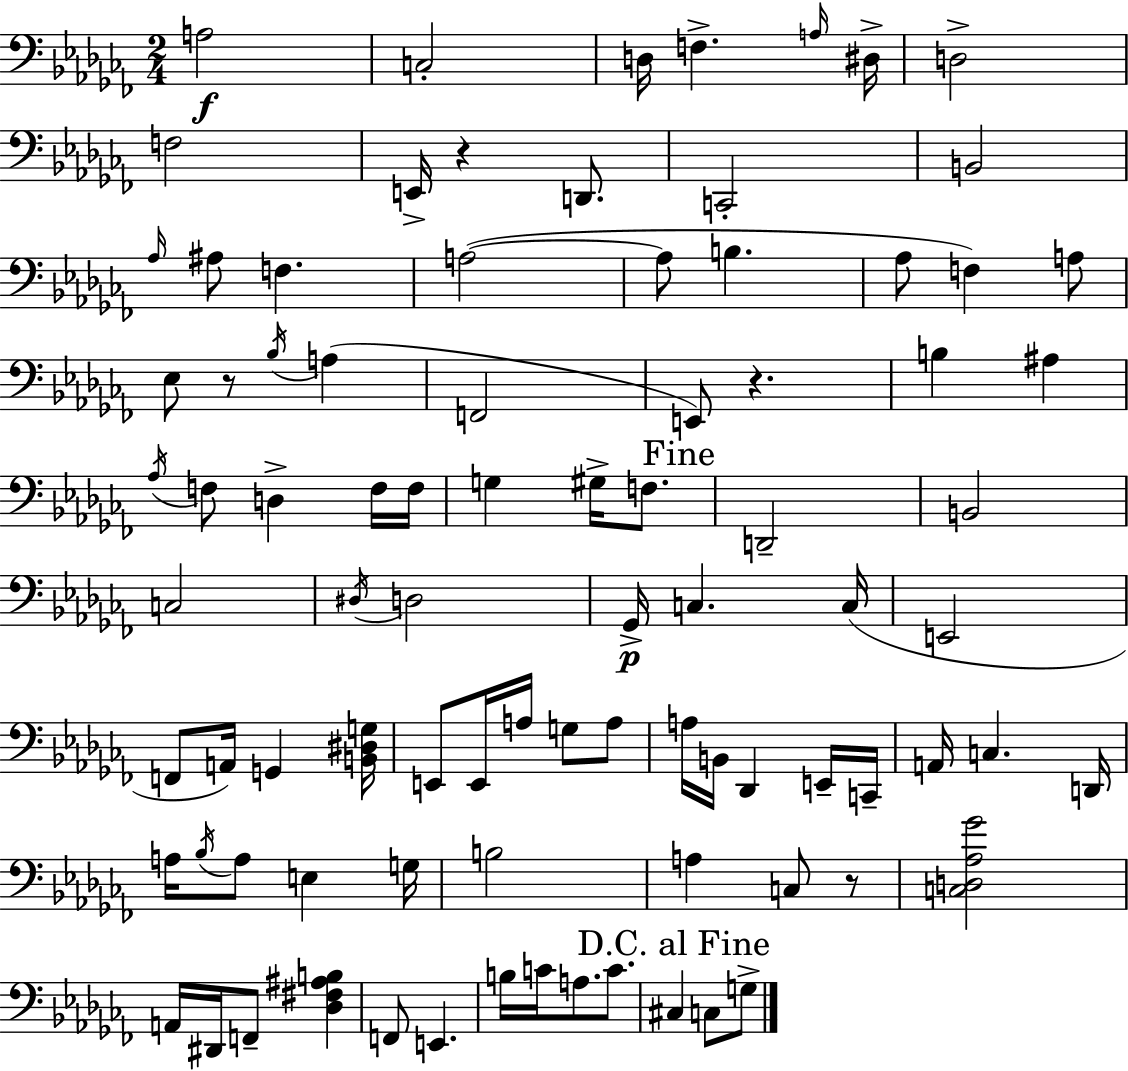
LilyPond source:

{
  \clef bass
  \numericTimeSignature
  \time 2/4
  \key aes \minor
  a2\f | c2-. | d16 f4.-> \grace { a16 } dis16-> | d2-> | \break f2 | e,16-> r4 d,8. | c,2-. | b,2 | \break \grace { aes16 } ais8 f4. | a2~( | a8 b4. | aes8 f4) a8 | \break ees8 r8 \acciaccatura { bes16 }( a4 | f,2 | e,8) r4. | b4 ais4 | \break \acciaccatura { aes16 } f8 d4-> f16 f16 | g4 gis16-> f8. | \once \override Score.RehearsalMark.break-visibility = #begin-of-line-invisible \once \override Score.RehearsalMark.self-alignment-X = #RIGHT \mark "Fine" d,2-- | b,2 | \break c2 | \acciaccatura { dis16 } d2 | ges,16->\p c4. c16( | e,2 | \break f,8 a,16) g,4 <b, dis g>16 | e,8 e,16 a16 g8 a8 | a16 b,16 des,4 e,16-- c,16-- | a,16 c4. d,16 | \break a16 \acciaccatura { bes16 } a8 e4 g16 | b2 | a4 c8 r8 | <c d aes ges'>2 | \break a,16 dis,16 f,8-- <des fis ais b>4 | f,8 e,4. | b16 c'16 a8. c'8. | cis4 c8 g8-> | \break \once \override Score.RehearsalMark.break-visibility = #begin-of-line-invisible \once \override Score.RehearsalMark.self-alignment-X = #RIGHT \mark "D.C. al Fine" \bar "|."
}